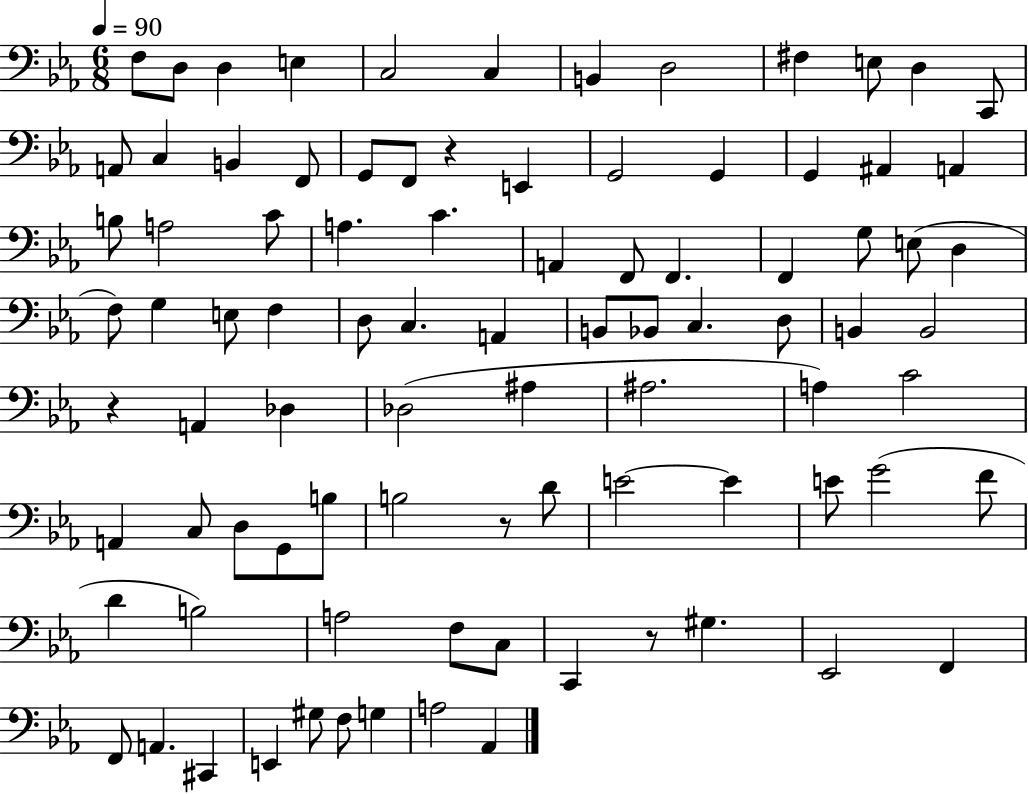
{
  \clef bass
  \numericTimeSignature
  \time 6/8
  \key ees \major
  \tempo 4 = 90
  f8 d8 d4 e4 | c2 c4 | b,4 d2 | fis4 e8 d4 c,8 | \break a,8 c4 b,4 f,8 | g,8 f,8 r4 e,4 | g,2 g,4 | g,4 ais,4 a,4 | \break b8 a2 c'8 | a4. c'4. | a,4 f,8 f,4. | f,4 g8 e8( d4 | \break f8) g4 e8 f4 | d8 c4. a,4 | b,8 bes,8 c4. d8 | b,4 b,2 | \break r4 a,4 des4 | des2( ais4 | ais2. | a4) c'2 | \break a,4 c8 d8 g,8 b8 | b2 r8 d'8 | e'2~ e'4 | e'8 g'2( f'8 | \break d'4 b2) | a2 f8 c8 | c,4 r8 gis4. | ees,2 f,4 | \break f,8 a,4. cis,4 | e,4 gis8 f8 g4 | a2 aes,4 | \bar "|."
}